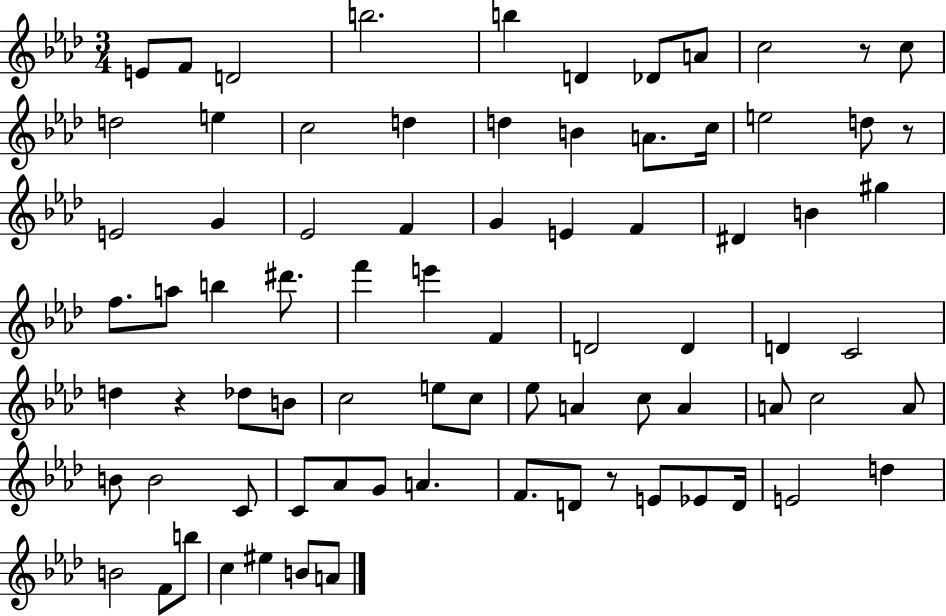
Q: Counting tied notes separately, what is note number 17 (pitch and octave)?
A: A4